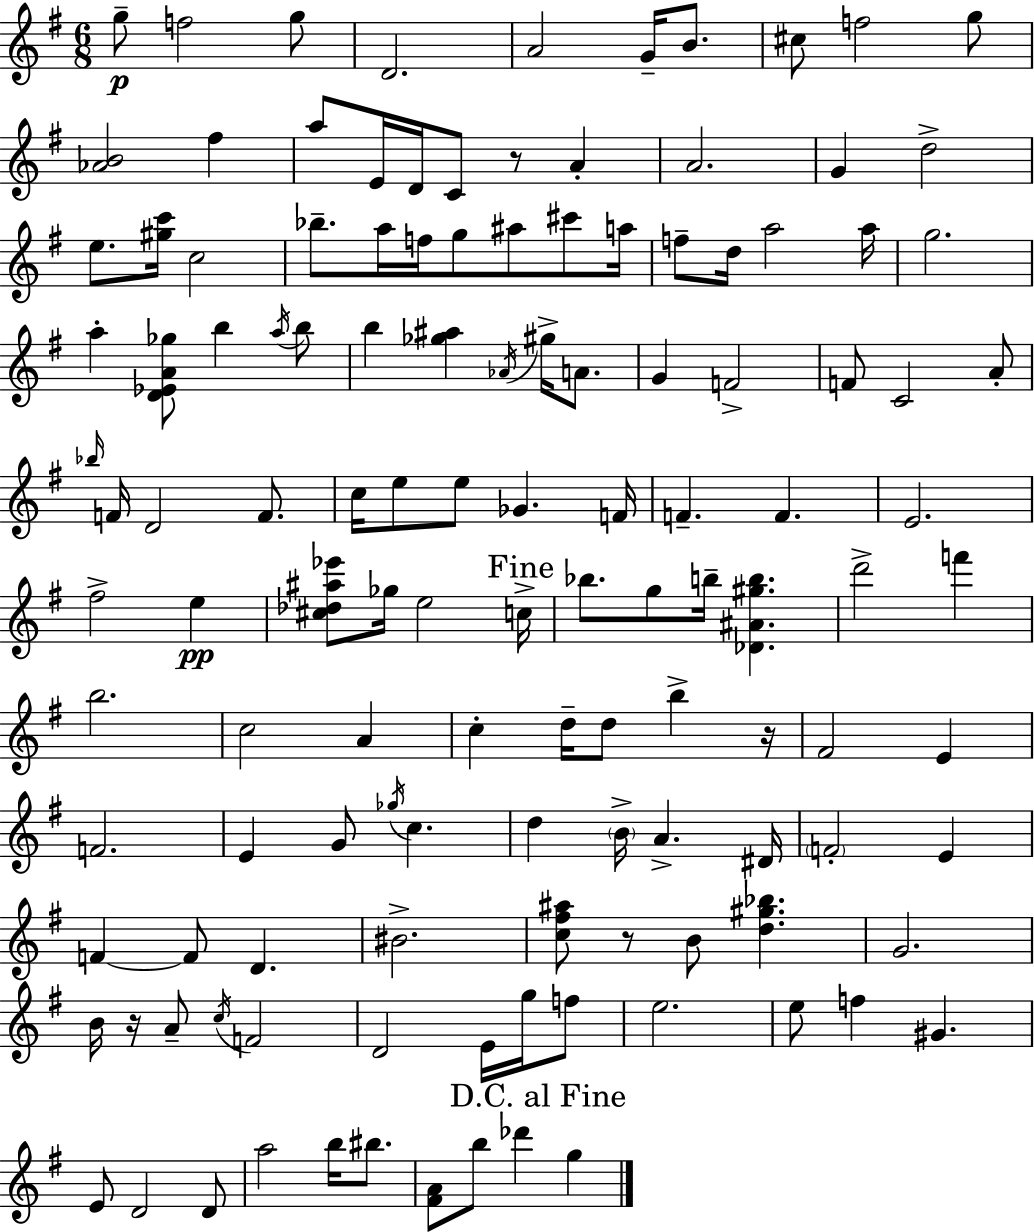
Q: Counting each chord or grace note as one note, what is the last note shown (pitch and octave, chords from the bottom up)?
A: G5